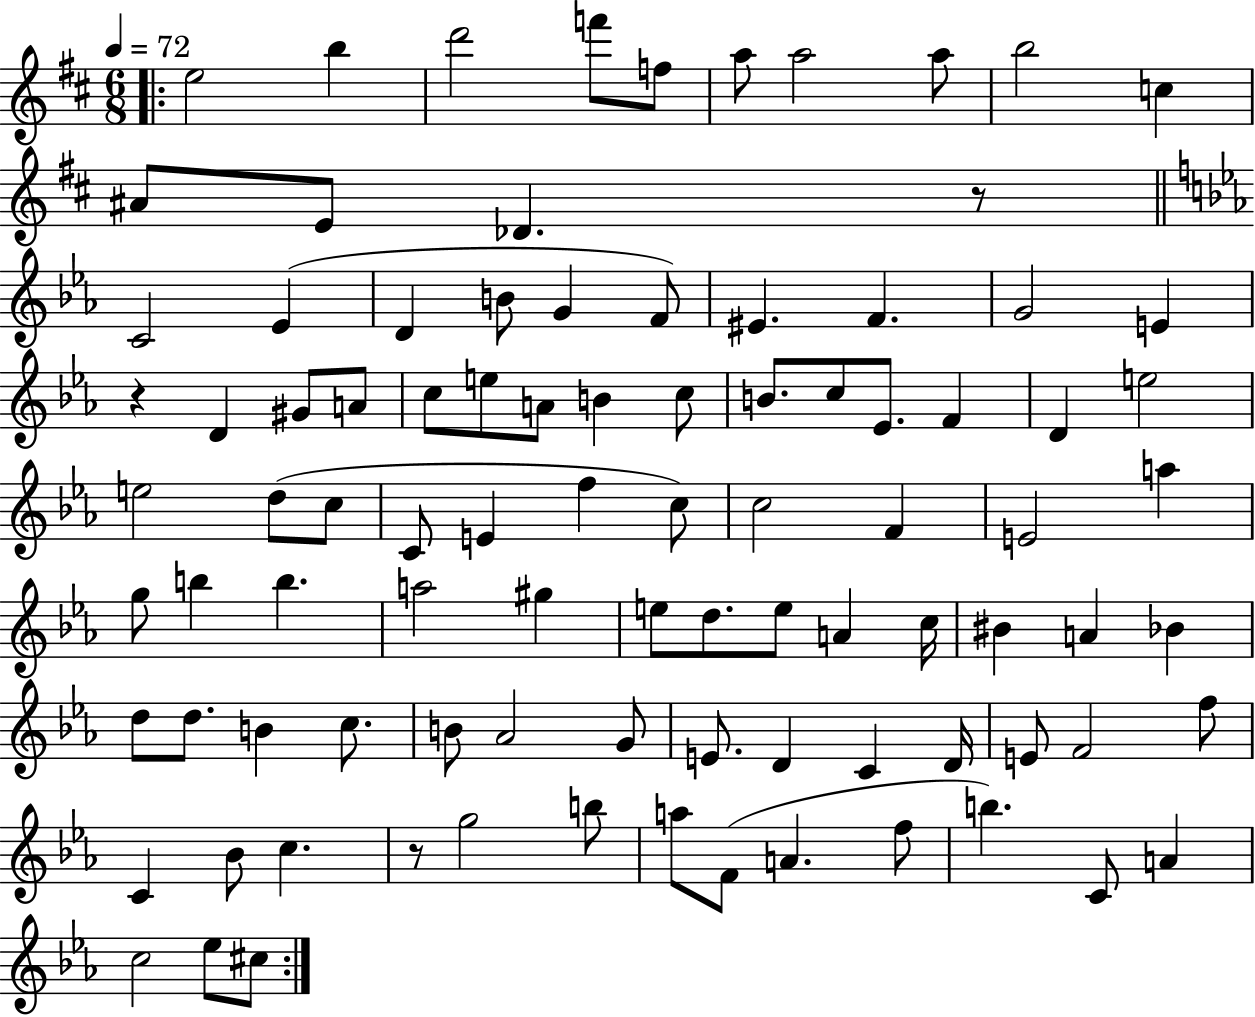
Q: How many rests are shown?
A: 3